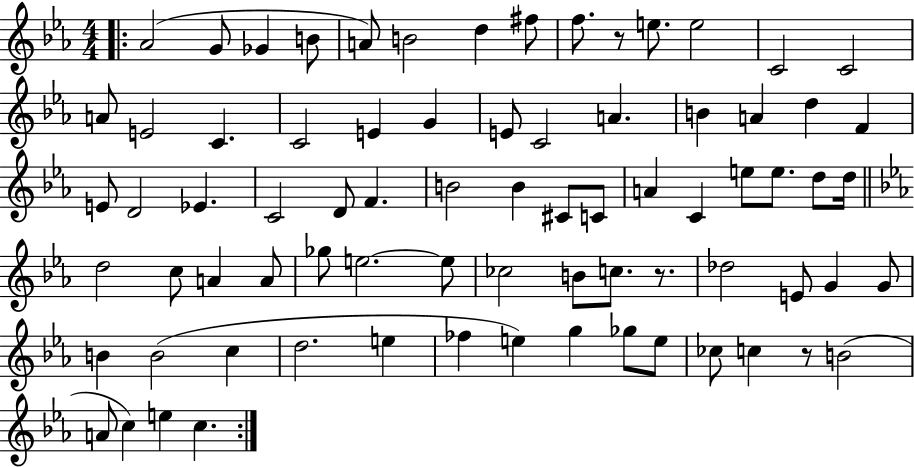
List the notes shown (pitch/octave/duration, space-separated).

Ab4/h G4/e Gb4/q B4/e A4/e B4/h D5/q F#5/e F5/e. R/e E5/e. E5/h C4/h C4/h A4/e E4/h C4/q. C4/h E4/q G4/q E4/e C4/h A4/q. B4/q A4/q D5/q F4/q E4/e D4/h Eb4/q. C4/h D4/e F4/q. B4/h B4/q C#4/e C4/e A4/q C4/q E5/e E5/e. D5/e D5/s D5/h C5/e A4/q A4/e Gb5/e E5/h. E5/e Cb5/h B4/e C5/e. R/e. Db5/h E4/e G4/q G4/e B4/q B4/h C5/q D5/h. E5/q Fb5/q E5/q G5/q Gb5/e E5/e Cb5/e C5/q R/e B4/h A4/e C5/q E5/q C5/q.